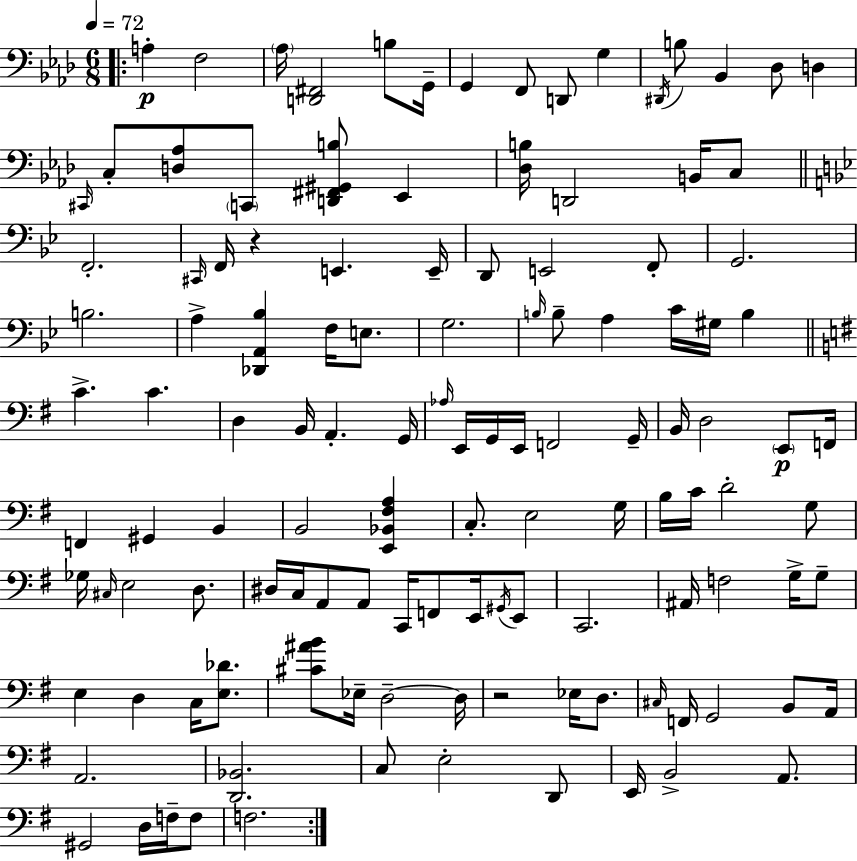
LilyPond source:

{
  \clef bass
  \numericTimeSignature
  \time 6/8
  \key aes \major
  \tempo 4 = 72
  \repeat volta 2 { \bar ".|:" a4-.\p f2 | \parenthesize aes16 <d, fis,>2 b8 g,16-- | g,4 f,8 d,8 g4 | \acciaccatura { dis,16 } b8 bes,4 des8 d4 | \break \grace { cis,16 } c8-. <d aes>8 \parenthesize c,8 <d, fis, gis, b>8 ees,4 | <des b>16 d,2 b,16 c8 | \bar "||" \break \key bes \major f,2.-. | \grace { cis,16 } f,16 r4 e,4. e,16-- | d,8 e,2 f,8-. | g,2. | \break b2. | a4-> <des, a, bes>4 f16 e8. | g2. | \grace { b16 } b8-- a4 c'16 gis16 b4 | \break \bar "||" \break \key g \major c'4.-> c'4. | d4 b,16 a,4.-. g,16 | \grace { aes16 } e,16 g,16 e,16 f,2 g,16-- | b,16 d2 \parenthesize e,8\p f,16 | \break f,4 gis,4 b,4 | b,2 <e, bes, fis a>4 | c8.-. e2 g16 | b16 c'16 d'2-. g8 | \break ges16 \grace { cis16 } e2 d8. | dis16 c16 a,8 a,8 c,16 f,8 e,16 \acciaccatura { gis,16 } e,8 | c,2. | ais,16 f2 g16-> g8-- | \break e4 d4 c16 <e des'>8. | <cis' ais' b'>8 ees16-- d2--~ d16 | r2 ees16 d8. | \grace { cis16 } f,16 g,2 b,8 a,16 | \break a,2. | <d, bes,>2. | c8 e2-. d,8 | e,16 b,2-> a,8. | \break gis,2 d16 f16-- f8 | f2. | }
}